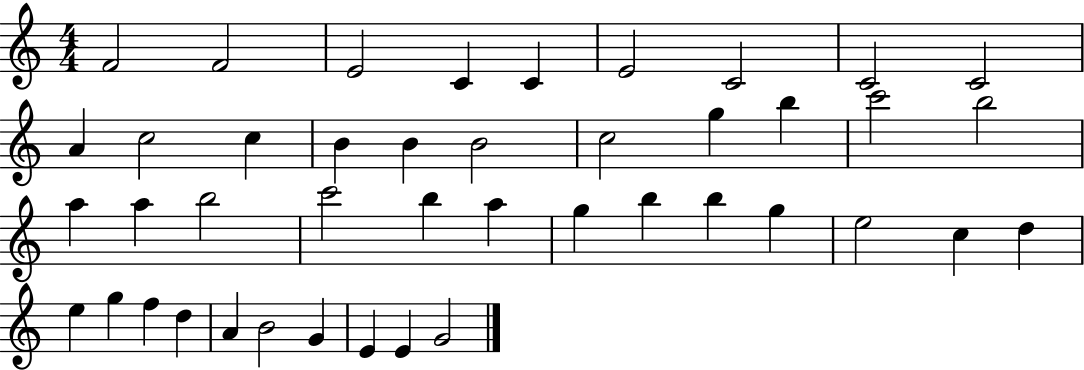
F4/h F4/h E4/h C4/q C4/q E4/h C4/h C4/h C4/h A4/q C5/h C5/q B4/q B4/q B4/h C5/h G5/q B5/q C6/h B5/h A5/q A5/q B5/h C6/h B5/q A5/q G5/q B5/q B5/q G5/q E5/h C5/q D5/q E5/q G5/q F5/q D5/q A4/q B4/h G4/q E4/q E4/q G4/h